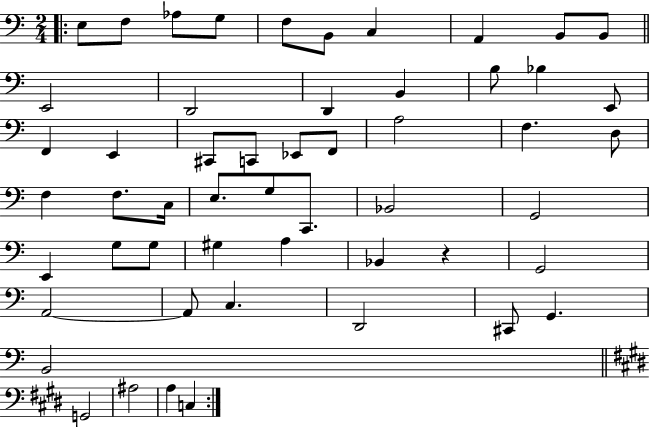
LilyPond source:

{
  \clef bass
  \numericTimeSignature
  \time 2/4
  \key c \major
  \repeat volta 2 { \bar ".|:" e8 f8 aes8 g8 | f8 b,8 c4 | a,4 b,8 b,8 | \bar "||" \break \key c \major e,2 | d,2 | d,4 b,4 | b8 bes4 e,8 | \break f,4 e,4 | cis,8 c,8 ees,8 f,8 | a2 | f4. d8 | \break f4 f8. c16 | e8. g8 c,8. | bes,2 | g,2 | \break e,4 g8 g8 | gis4 a4 | bes,4 r4 | g,2 | \break a,2~ | a,8 c4. | d,2 | cis,8 g,4. | \break b,2 | \bar "||" \break \key e \major g,2 | ais2 | a4 c4 | }
}